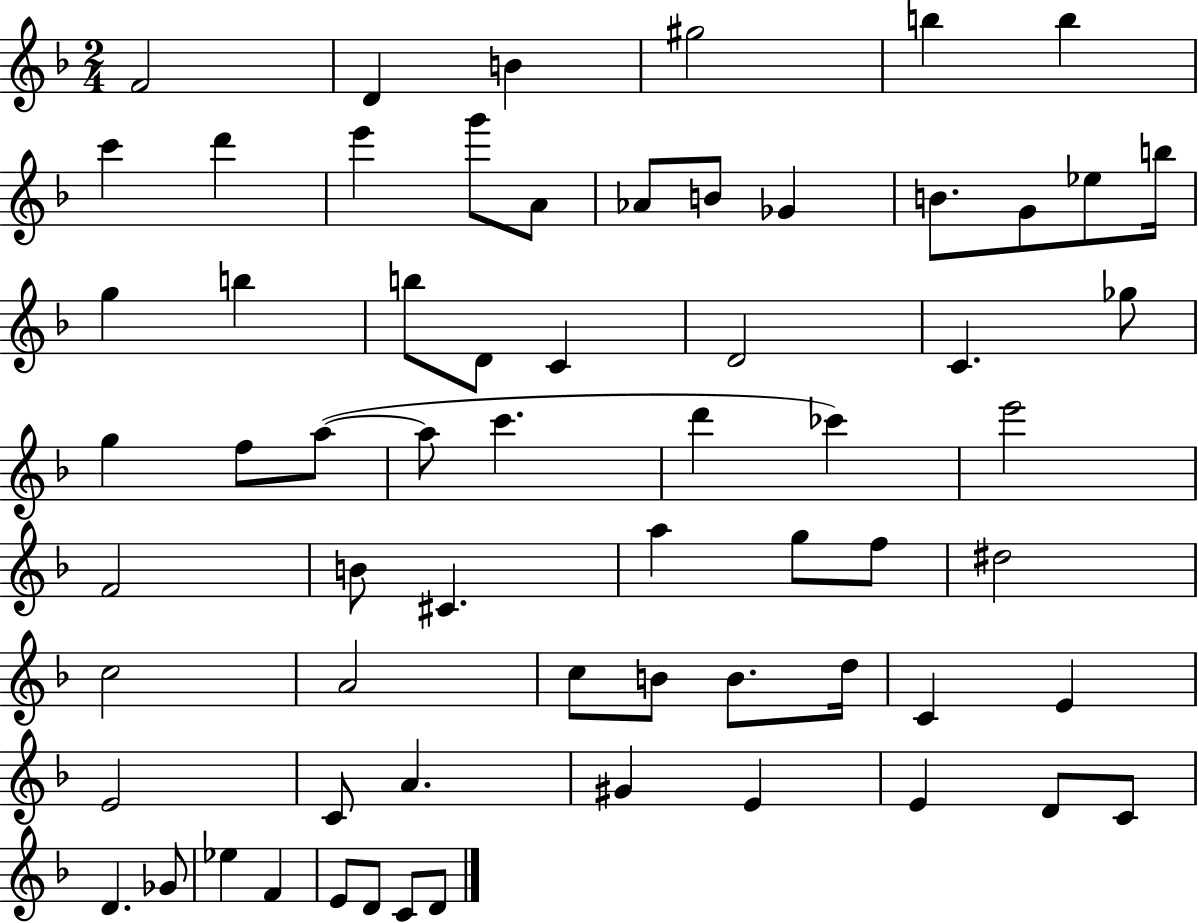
F4/h D4/q B4/q G#5/h B5/q B5/q C6/q D6/q E6/q G6/e A4/e Ab4/e B4/e Gb4/q B4/e. G4/e Eb5/e B5/s G5/q B5/q B5/e D4/e C4/q D4/h C4/q. Gb5/e G5/q F5/e A5/e A5/e C6/q. D6/q Cb6/q E6/h F4/h B4/e C#4/q. A5/q G5/e F5/e D#5/h C5/h A4/h C5/e B4/e B4/e. D5/s C4/q E4/q E4/h C4/e A4/q. G#4/q E4/q E4/q D4/e C4/e D4/q. Gb4/e Eb5/q F4/q E4/e D4/e C4/e D4/e